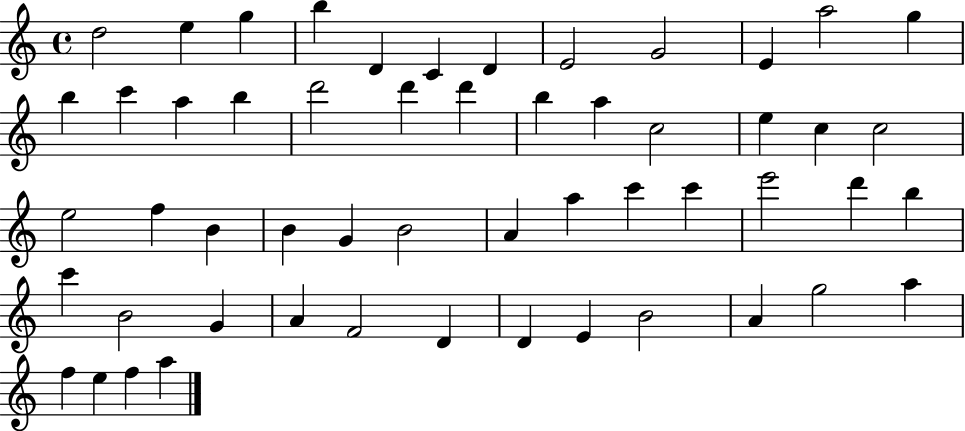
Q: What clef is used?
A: treble